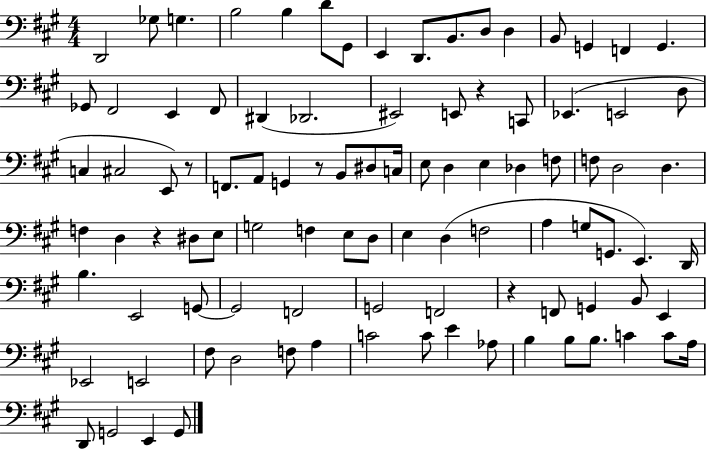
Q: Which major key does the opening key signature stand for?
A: A major